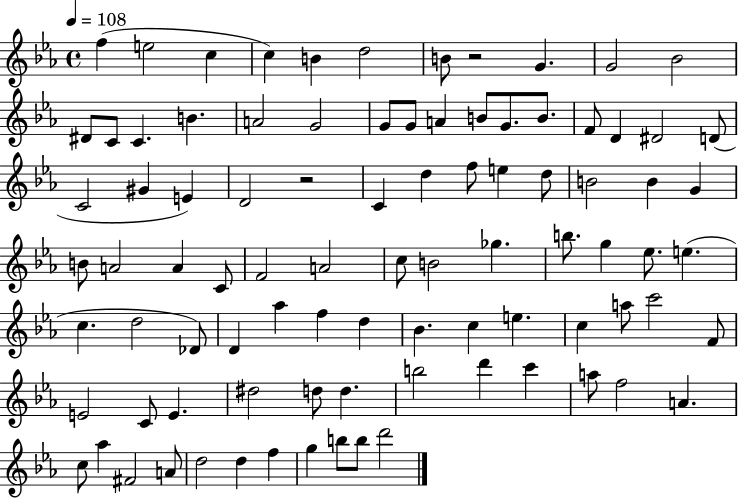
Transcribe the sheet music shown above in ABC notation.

X:1
T:
M:C
L:1/8
Q:1/4=108
K:Eb
(f2 =e4 c2 | c2) =B2 d4 | =B z4 G3 | G4 B4 |
^D C C3 =B3 | =A4 G4 | G G =A2 =B G3/2 =B3/2 | F D2 ^D4 (=D |
C4 ^G2 =E2) | D4 z4 | C2 d2 f =e2 d | =B4 =B2 G2 |
=B =A4 =A2 C | F4 =A4 | c =B4 _g3 | =b3/2 g2 e3/2 (=e3 |
c3 d4 _D) | D2 a2 f2 d2 | B3 c2 =e3 | c2 =a c'4 F |
=E4 C =E3 | ^d4 =d =d3 | =b4 d'2 c'2 | =a f4 =A3 |
c a2 ^F4 =A | d4 d2 f2 | g2 =b =b d'4 |]